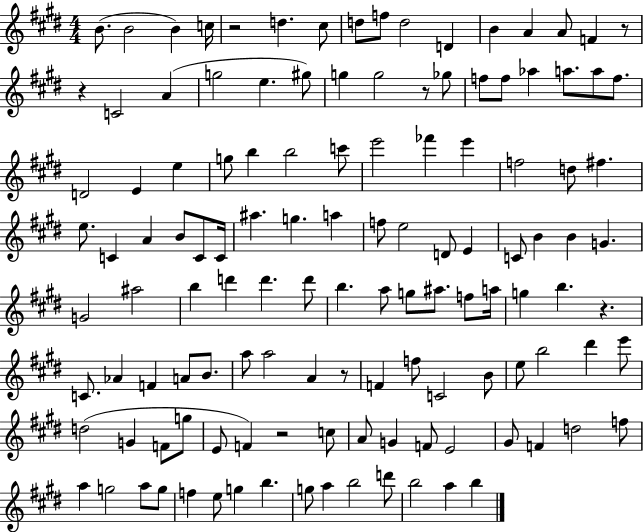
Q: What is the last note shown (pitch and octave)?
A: B5